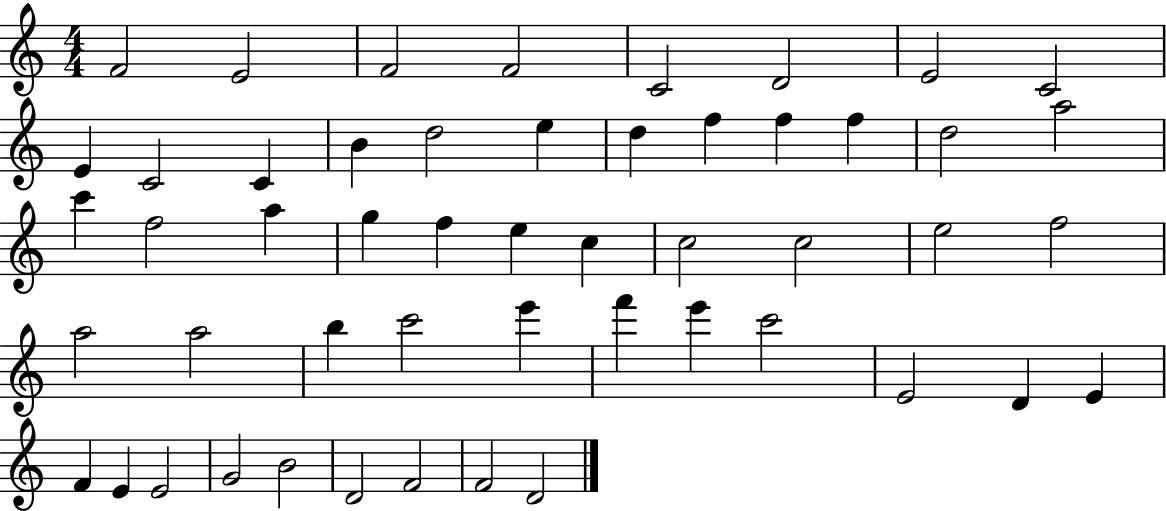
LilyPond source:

{
  \clef treble
  \numericTimeSignature
  \time 4/4
  \key c \major
  f'2 e'2 | f'2 f'2 | c'2 d'2 | e'2 c'2 | \break e'4 c'2 c'4 | b'4 d''2 e''4 | d''4 f''4 f''4 f''4 | d''2 a''2 | \break c'''4 f''2 a''4 | g''4 f''4 e''4 c''4 | c''2 c''2 | e''2 f''2 | \break a''2 a''2 | b''4 c'''2 e'''4 | f'''4 e'''4 c'''2 | e'2 d'4 e'4 | \break f'4 e'4 e'2 | g'2 b'2 | d'2 f'2 | f'2 d'2 | \break \bar "|."
}